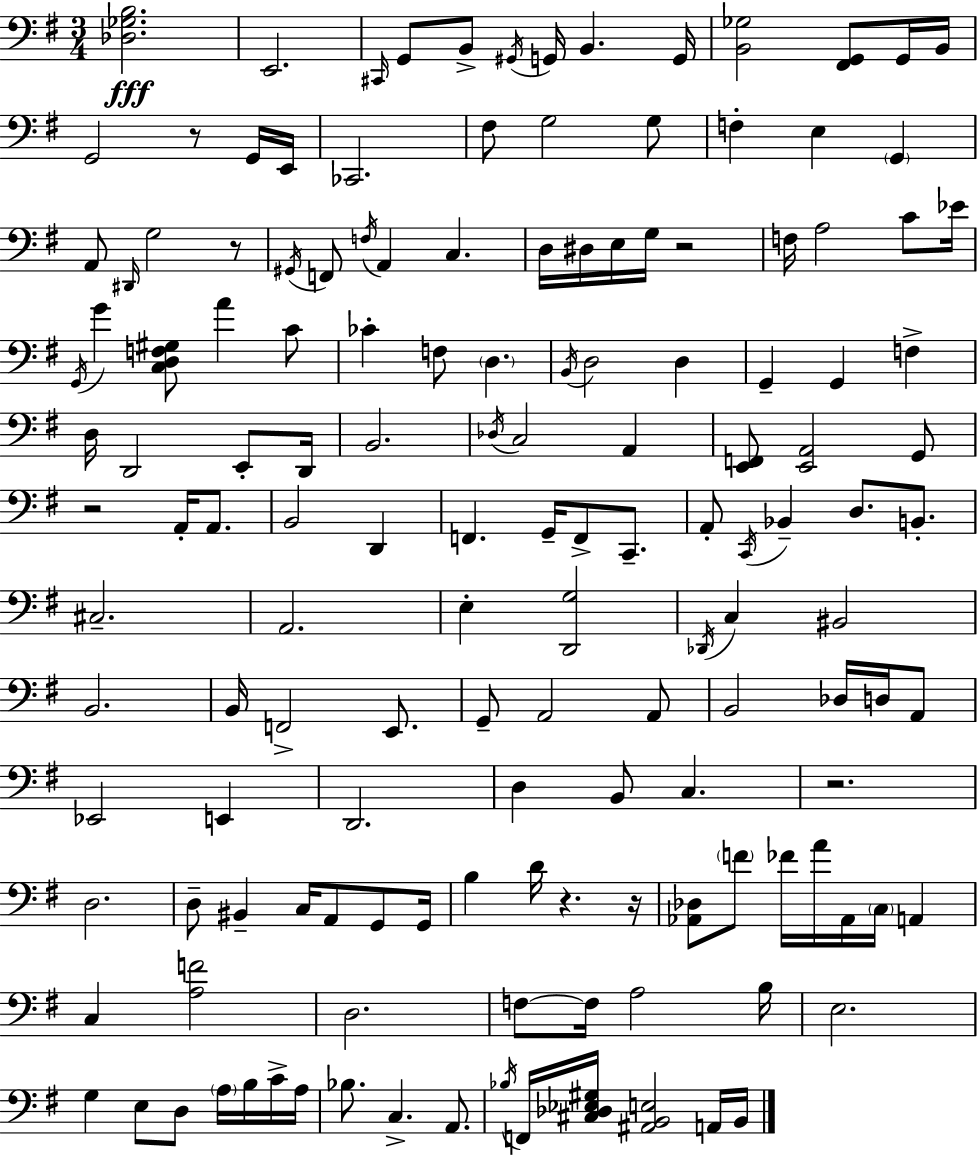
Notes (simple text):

[Db3,Gb3,B3]/h. E2/h. {C#2/s} G2/e B2/e {G#2/s} G2/s B2/q. G2/s [B2,Gb3]/h [F#2,G2]/e G2/s B2/s G2/h R/e G2/s E2/s Cb2/h. F#3/e G3/h G3/e F3/q E3/q G2/q A2/e {D#2/s} G3/h R/e {G#2/s} F2/e {F3/s} A2/q C3/q. D3/s D#3/s E3/s G3/s R/h F3/s A3/h C4/e Eb4/s {G2/s} G4/q [C3,D3,F3,G#3]/e A4/q C4/e Cb4/q F3/e D3/q. {B2/s} D3/h D3/q G2/q G2/q F3/q D3/s D2/h E2/e D2/s B2/h. {Db3/s} C3/h A2/q [E2,F2]/e [E2,A2]/h G2/e R/h A2/s A2/e. B2/h D2/q F2/q. G2/s F2/e C2/e. A2/e {C2/s} Bb2/q D3/e. B2/e. C#3/h. A2/h. E3/q [D2,G3]/h {Db2/s} C3/q B#2/h B2/h. B2/s F2/h E2/e. G2/e A2/h A2/e B2/h Db3/s D3/s A2/e Eb2/h E2/q D2/h. D3/q B2/e C3/q. R/h. D3/h. D3/e B#2/q C3/s A2/e G2/e G2/s B3/q D4/s R/q. R/s [Ab2,Db3]/e F4/e Fb4/s A4/s Ab2/s C3/s A2/q C3/q [A3,F4]/h D3/h. F3/e F3/s A3/h B3/s E3/h. G3/q E3/e D3/e A3/s B3/s C4/s A3/s Bb3/e. C3/q. A2/e. {Bb3/s} F2/s [C#3,Db3,Eb3,G#3]/s [A#2,B2,E3]/h A2/s B2/s